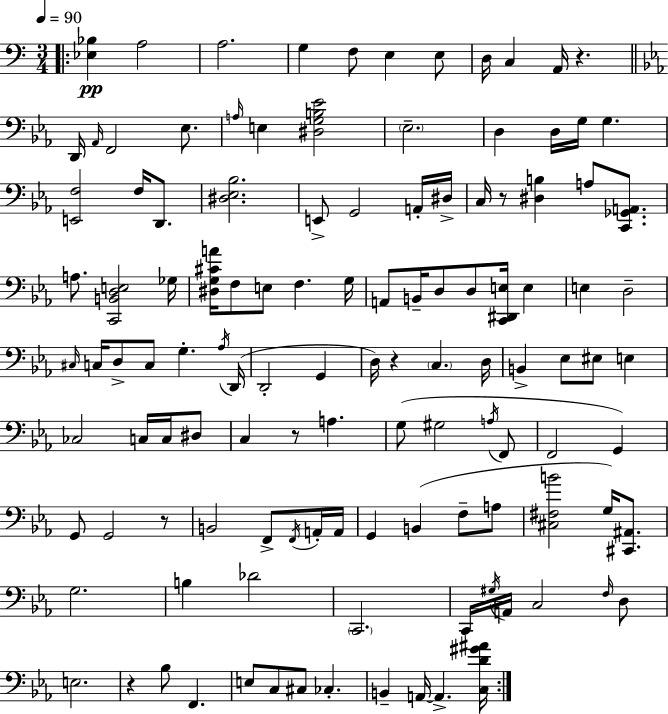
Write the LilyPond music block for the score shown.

{
  \clef bass
  \numericTimeSignature
  \time 3/4
  \key a \minor
  \tempo 4 = 90
  \repeat volta 2 { \bar ".|:" <ees bes>4\pp a2 | a2. | g4 f8 e4 e8 | d16 c4 a,16 r4. | \break \bar "||" \break \key ees \major d,16 \grace { aes,16 } f,2 ees8. | \grace { a16 } e4 <dis g b ees'>2 | \parenthesize ees2.-- | d4 d16 g16 g4. | \break <e, f>2 f16 d,8. | <dis ees bes>2. | e,8-> g,2 a,16-. dis16-> | c16 r8 <dis b>4 a8 <c, ges, a,>8. | \break a8. <c, b, d e>2 ges16 | <dis g cis' a'>16 f8 e8 f4. g16 | a,8 b,16-- d8 d8 <c, dis, e>16 e4 | e4 d2-- | \break \grace { cis16 } c16 d8-> c8 g4.-. \acciaccatura { aes16 } d,16( | d,2-. g,4 | d16) r4 \parenthesize c4. d16 | b,4-> ees8 eis8 e4 | \break ces2 c16 c16 dis8 | c4 r8 a4. | g8( gis2 \acciaccatura { a16 } f,8 | f,2 g,4) | \break g,8 g,2 r8 | b,2 f,8-> \acciaccatura { f,16 } a,16-. a,16 | g,4 b,4( f8-- a8 | <cis fis b'>2 g16) <cis, ais,>8. | \break g2. | b4 des'2 | \parenthesize c,2. | c,16 \acciaccatura { gis16 } a,16 c2 \grace { f16 } d8 | \break e2. | r4 bes8 f,4. | e8 c8 cis8 ces4.-. | b,4-- a,16~ a,4.-> <c d' gis' ais'>16 | \break }
}